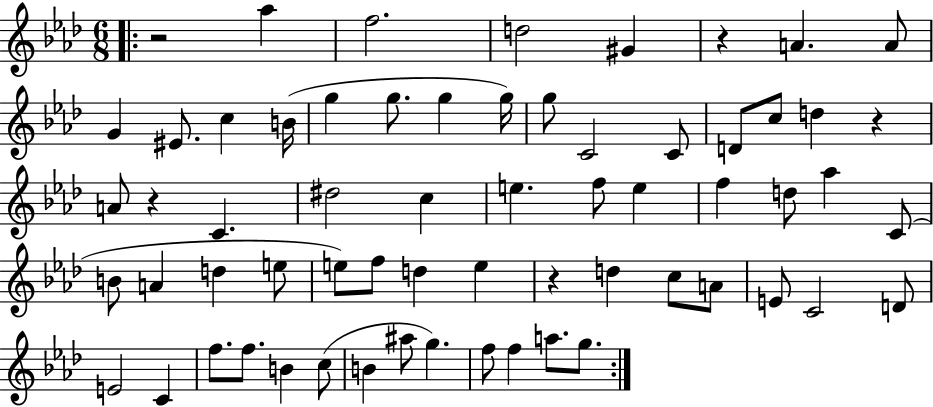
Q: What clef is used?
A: treble